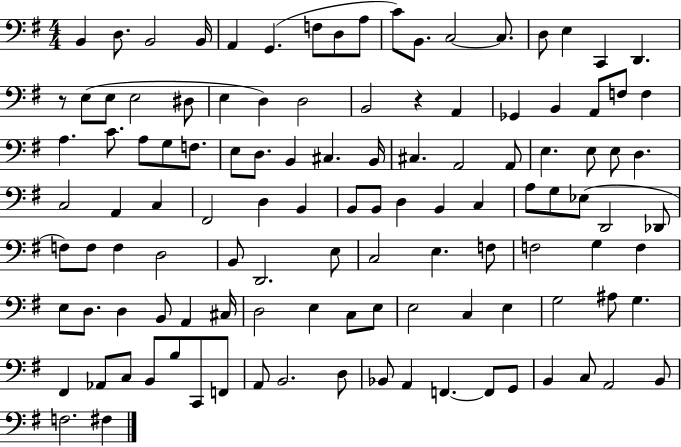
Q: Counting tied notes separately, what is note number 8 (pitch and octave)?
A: D3